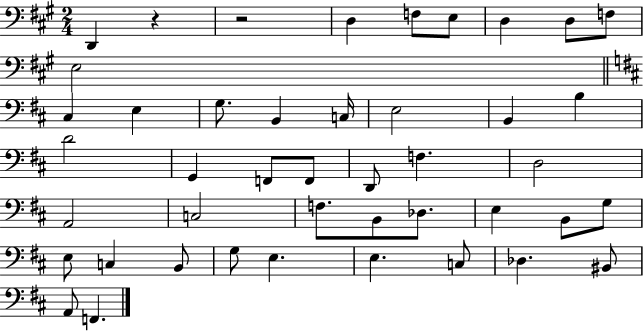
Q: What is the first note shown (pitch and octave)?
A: D2